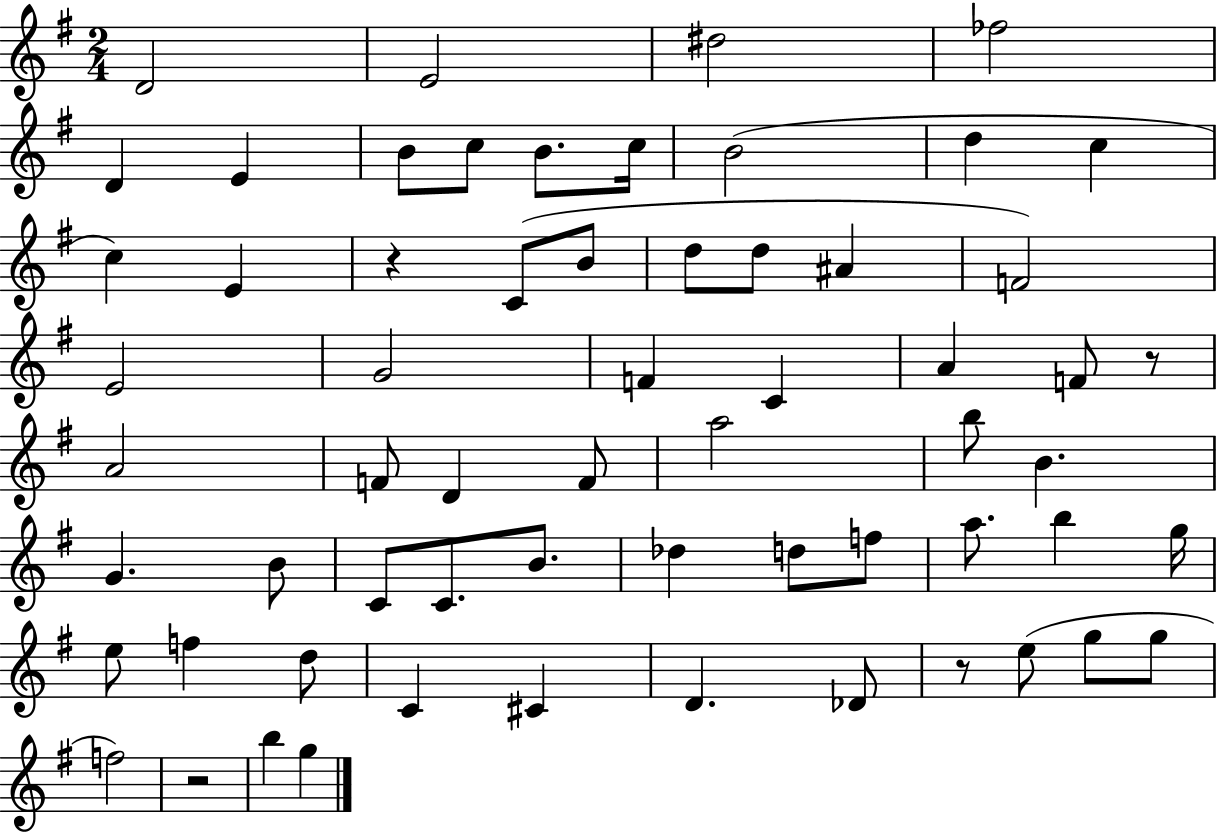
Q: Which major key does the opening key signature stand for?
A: G major